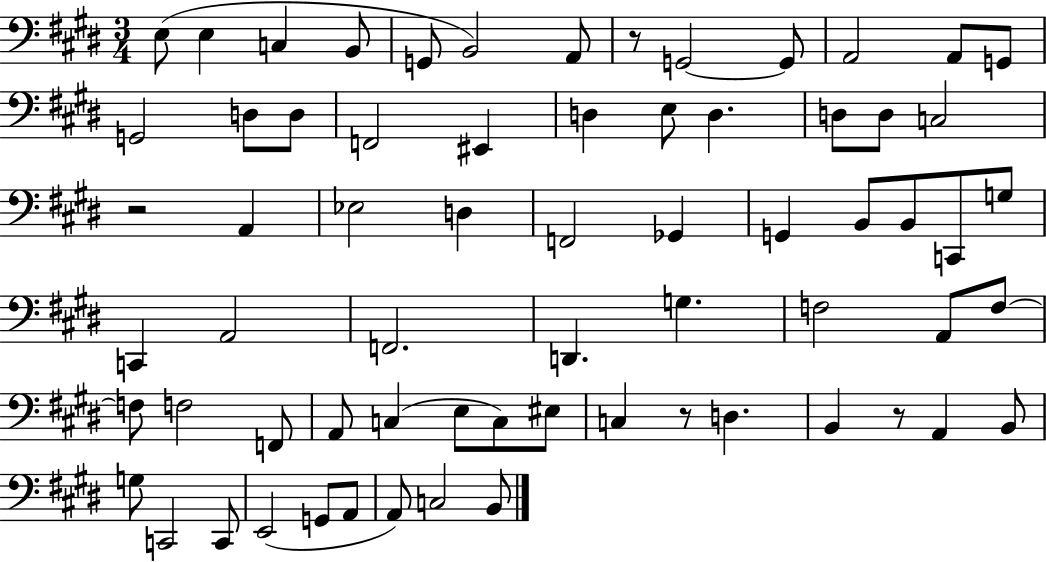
{
  \clef bass
  \numericTimeSignature
  \time 3/4
  \key e \major
  e8( e4 c4 b,8 | g,8 b,2) a,8 | r8 g,2~ g,8 | a,2 a,8 g,8 | \break g,2 d8 d8 | f,2 eis,4 | d4 e8 d4. | d8 d8 c2 | \break r2 a,4 | ees2 d4 | f,2 ges,4 | g,4 b,8 b,8 c,8 g8 | \break c,4 a,2 | f,2. | d,4. g4. | f2 a,8 f8~ | \break f8 f2 f,8 | a,8 c4( e8 c8) eis8 | c4 r8 d4. | b,4 r8 a,4 b,8 | \break g8 c,2 c,8 | e,2( g,8 a,8 | a,8) c2 b,8 | \bar "|."
}